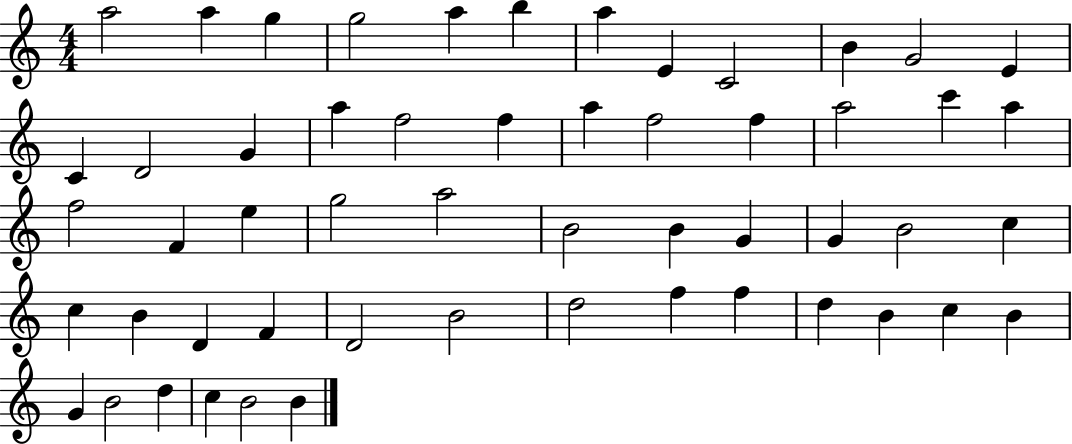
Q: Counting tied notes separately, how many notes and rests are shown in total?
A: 54